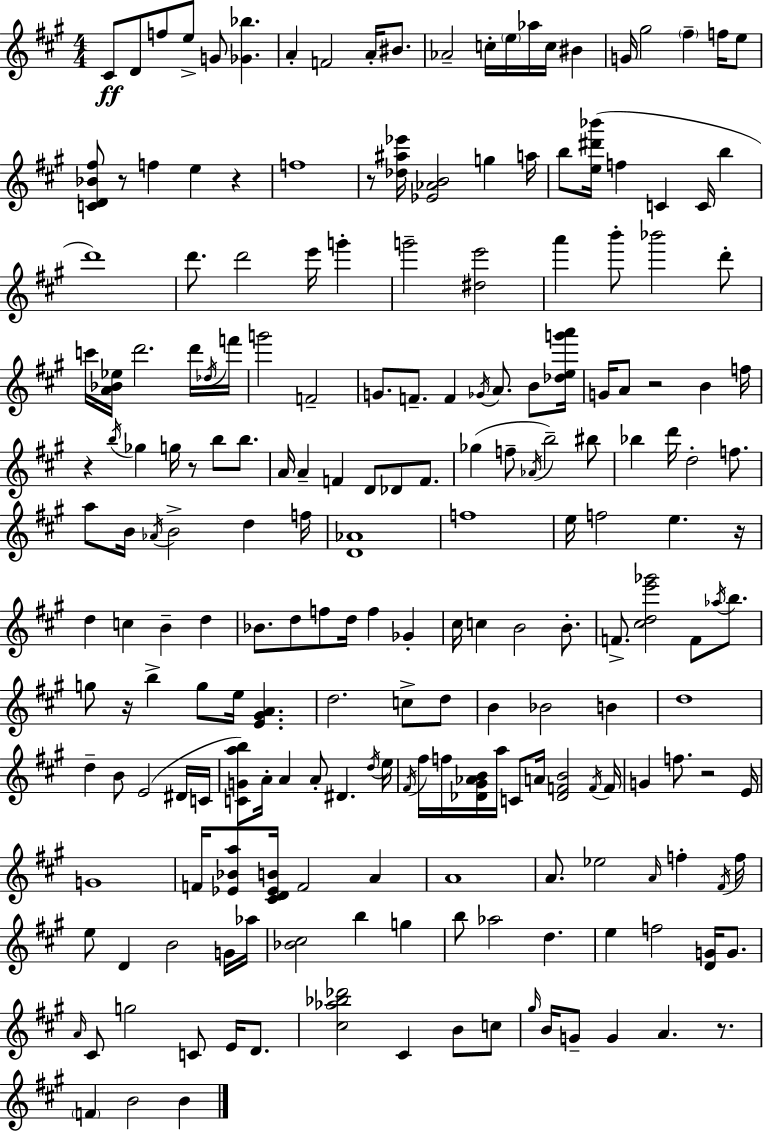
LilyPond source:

{
  \clef treble
  \numericTimeSignature
  \time 4/4
  \key a \major
  cis'8\ff d'8 f''8 e''8-> g'8 <ges' bes''>4. | a'4-. f'2 a'16-. bis'8. | aes'2-- c''16-. \parenthesize e''16 aes''16 c''16 bis'4 | g'16 gis''2 \parenthesize fis''4-- f''16 e''8 | \break <c' d' bes' fis''>8 r8 f''4 e''4 r4 | f''1 | r8 <des'' ais'' ees'''>16 <ees' aes' b'>2 g''4 a''16 | b''8 <e'' dis''' bes'''>16( f''4 c'4 c'16 b''4 | \break d'''1) | d'''8. d'''2 e'''16 g'''4-. | g'''2-- <dis'' e'''>2 | a'''4 b'''8-. bes'''2 d'''8-. | \break c'''16 <a' bes' ees''>16 d'''2. d'''16 \acciaccatura { des''16 } f'''16 | g'''2 f'2-- | g'8. f'8.-- f'4 \acciaccatura { ges'16 } a'8. b'8 <des'' e'' g''' a'''>16 | g'16 a'8 r2 b'4 f''16 | \break r4 \acciaccatura { b''16 } ges''4 g''16 r8 b''8 b''8. | a'16 a'4-- f'4 d'8 des'8 f'8. | ges''4( f''8-- \acciaccatura { aes'16 } b''2--) bis''8 | bes''4 d'''16 d''2-. f''8. | \break a''8 b'16 \acciaccatura { aes'16 } b'2-> d''4 f''16 | <d' aes'>1 | f''1 | e''16 f''2 e''4. r16 | \break d''4 c''4 b'4-- d''4 | bes'8. d''8 f''8 d''16 f''4 ges'4-. | cis''16 c''4 b'2 b'8.-. | f'8.-> <cis'' d'' e''' ges'''>2 f'8 \acciaccatura { aes''16 } b''8. | \break g''8 r16 b''4-> g''8 e''16 <e' gis' a'>4. | d''2. c''8-> d''8 | b'4 bes'2 b'4 | d''1 | \break d''4-- b'8 e'2( dis'16 c'16 | <c' g' a'' b''>8) a'16-. a'4 a'8-. dis'4. \acciaccatura { d''16 } e''16 | \acciaccatura { fis'16 } fis''16 f''16 <des' gis' aes' b'>16 a''16 c'8 a'16 <des' f' b'>2 \acciaccatura { f'16 } f'16 | g'4 f''8. r2 e'16 | \break g'1 | f'16 <ees' bes' a''>8 <cis' d' ees' b'>16 f'2 a'4 | a'1 | a'8. ees''2 \grace { a'16 } f''4-. \acciaccatura { fis'16 } f''16 | \break e''8 d'4 b'2 g'16 aes''16 | <bes' cis''>2 b''4 g''4 | b''8 aes''2 d''4. | e''4 f''2 <d' g'>16 g'8. | \break \grace { a'16 } cis'8 g''2 c'8 e'16 d'8. | <cis'' aes'' bes'' des'''>2 cis'4 b'8 c''8 | \grace { gis''16 } b'16 g'8-- g'4 a'4. r8. | \parenthesize f'4 b'2 b'4 | \break \bar "|."
}